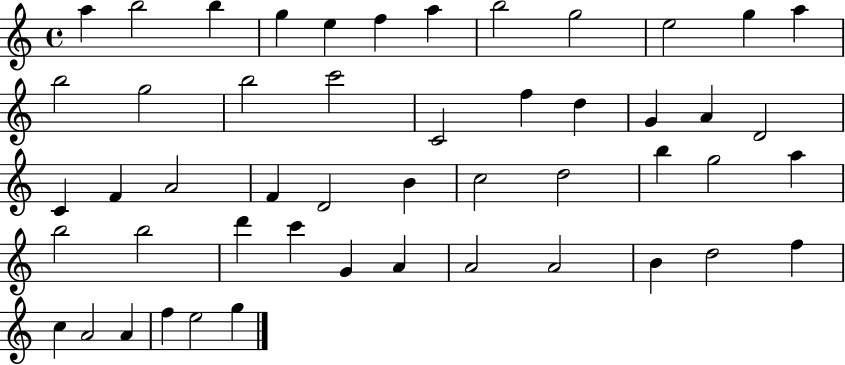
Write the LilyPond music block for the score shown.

{
  \clef treble
  \time 4/4
  \defaultTimeSignature
  \key c \major
  a''4 b''2 b''4 | g''4 e''4 f''4 a''4 | b''2 g''2 | e''2 g''4 a''4 | \break b''2 g''2 | b''2 c'''2 | c'2 f''4 d''4 | g'4 a'4 d'2 | \break c'4 f'4 a'2 | f'4 d'2 b'4 | c''2 d''2 | b''4 g''2 a''4 | \break b''2 b''2 | d'''4 c'''4 g'4 a'4 | a'2 a'2 | b'4 d''2 f''4 | \break c''4 a'2 a'4 | f''4 e''2 g''4 | \bar "|."
}